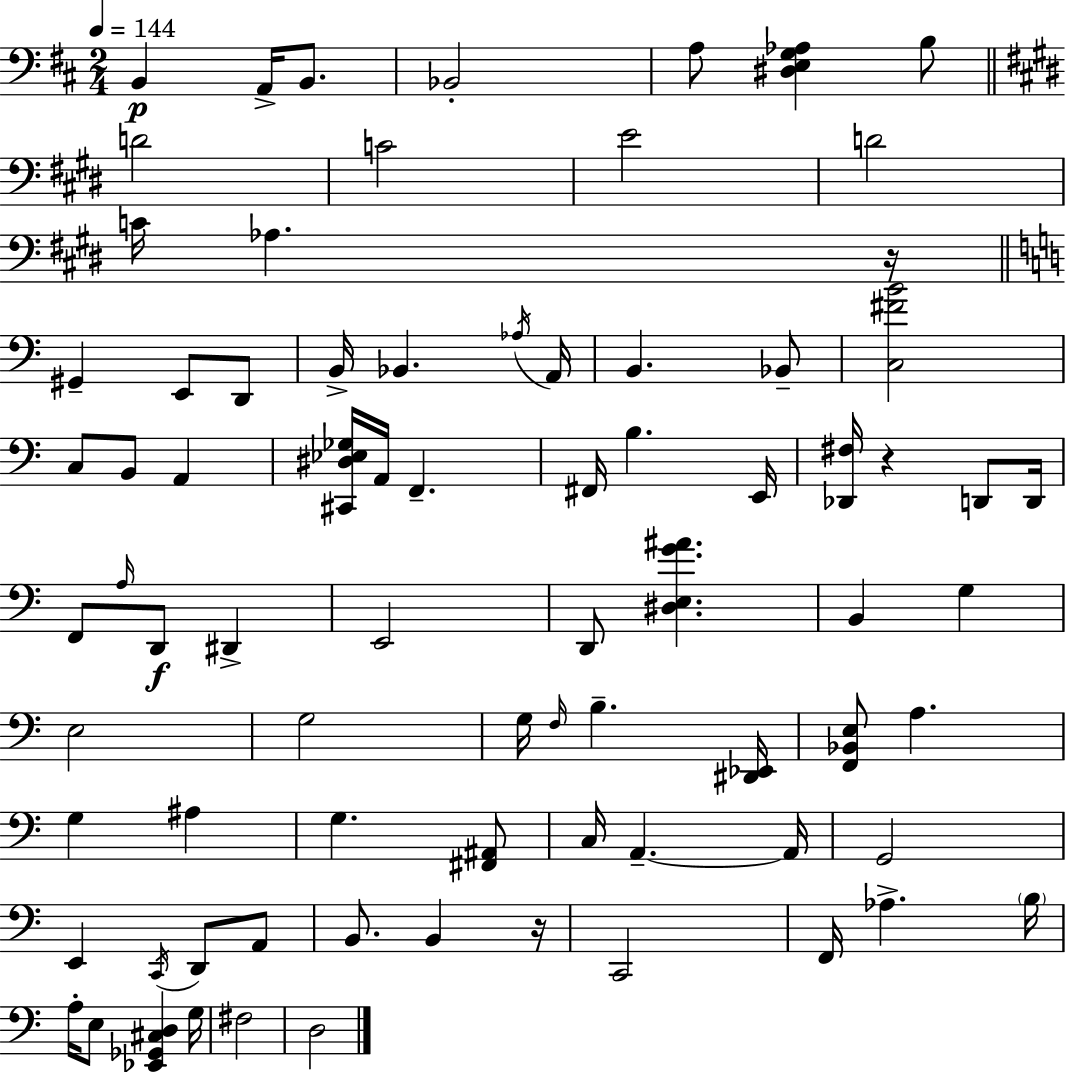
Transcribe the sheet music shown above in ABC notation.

X:1
T:
M:2/4
L:1/8
Q:1/4=144
K:D clef=bass
!p!B,,2 !accent!A,,/2 B,,3/2 | ._B,,4 | A, [^D,E,G,_A,]2 B, ||
K:E clef=bass
=D4 | =C4 | E4 | =D4 |
=C/2 _A,3 z/2 ||
K:C clef=bass
!tenuto!^G,,2 E,, D,, | !accent!B,,/2 _B,,3 {/_A,/2} =A,,/2 | B,,3 !tenuto!_B,, | [C,^FB]4 |
C, B,, A,,2 | [^C,,^D,_E,_G,]/2 A,,/2 !tenuto!F,,3 | ^F,,/2 B,3 E,,/2 | [_D,,^F,]/2 z2 =D,, =D,,/2 |
F,, {A,/2} !f!D,, !accent!^D,,2 | E,,4 | D,, [^D,E,G^A]3 | B,,2 G,2 |
E,4 | G,4 | G,/2 {F,/2} !tenuto!B,3 [^D,,_E,,]/2 | [F,,_B,,E,] A,3 |
G,2 ^A,2 | G,3 [^F,,^A,,] | C,/2 !tenuto!A,,3- A,,/2 | G,,4 |
E,,2 {/C,,/2} D,, A,, | B,,3/2 B,,2 z/2 | C,,4 | F,,/2 !accent!_A,3 B,/2 |
.A,/2 E, [_E,,_G,,^C,D,]2 =G,/2 | ^F,4 | D,4 |]